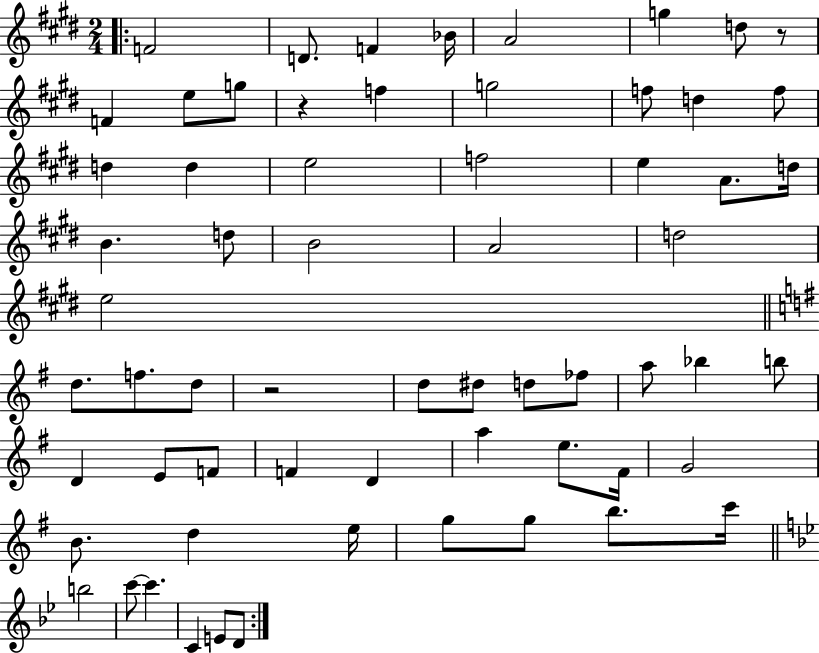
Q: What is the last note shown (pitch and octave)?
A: D4